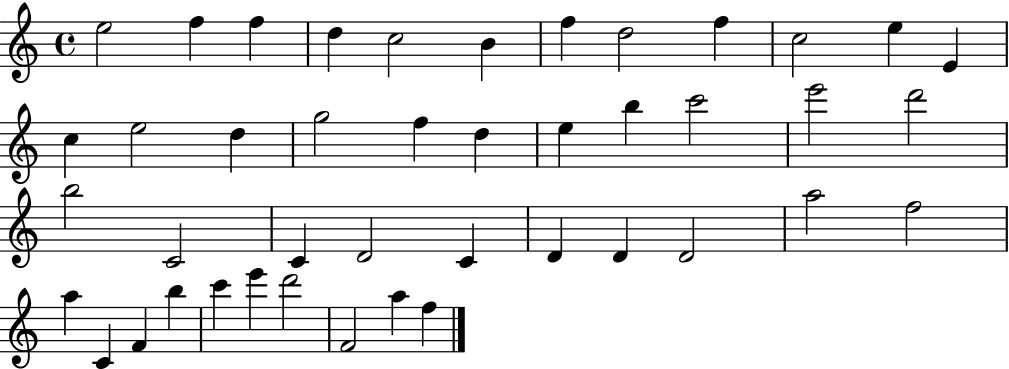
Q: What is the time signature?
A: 4/4